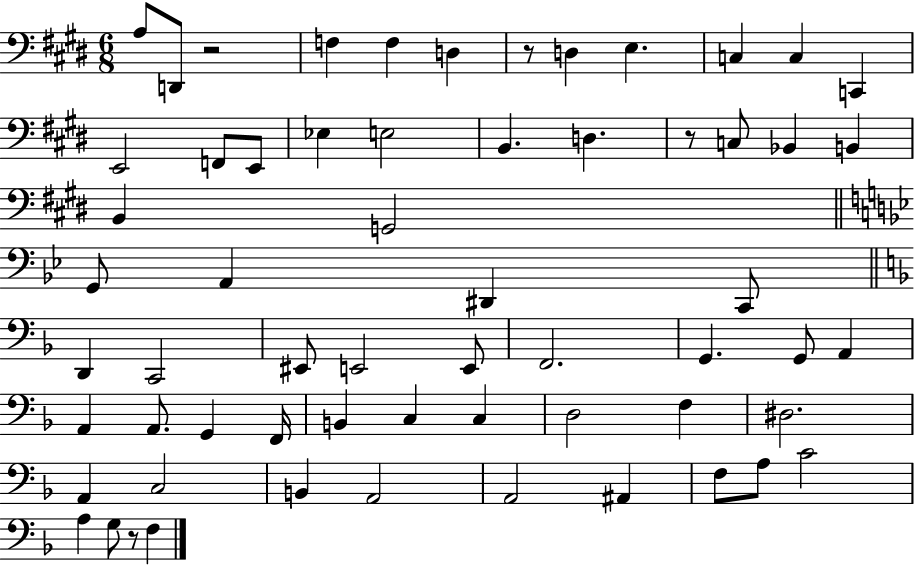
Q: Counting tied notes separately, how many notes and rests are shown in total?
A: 61